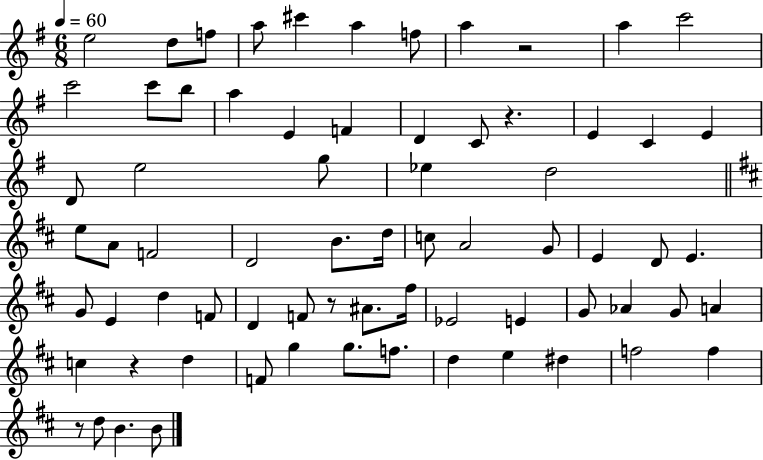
E5/h D5/e F5/e A5/e C#6/q A5/q F5/e A5/q R/h A5/q C6/h C6/h C6/e B5/e A5/q E4/q F4/q D4/q C4/e R/q. E4/q C4/q E4/q D4/e E5/h G5/e Eb5/q D5/h E5/e A4/e F4/h D4/h B4/e. D5/s C5/e A4/h G4/e E4/q D4/e E4/q. G4/e E4/q D5/q F4/e D4/q F4/e R/e A#4/e. F#5/s Eb4/h E4/q G4/e Ab4/q G4/e A4/q C5/q R/q D5/q F4/e G5/q G5/e. F5/e. D5/q E5/q D#5/q F5/h F5/q R/e D5/e B4/q. B4/e